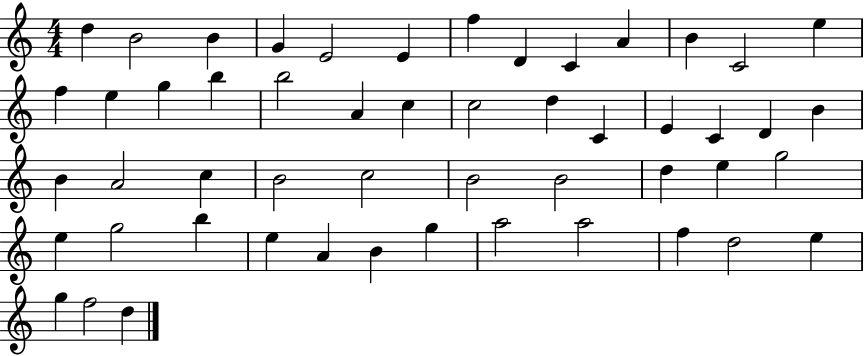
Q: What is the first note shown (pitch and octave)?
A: D5